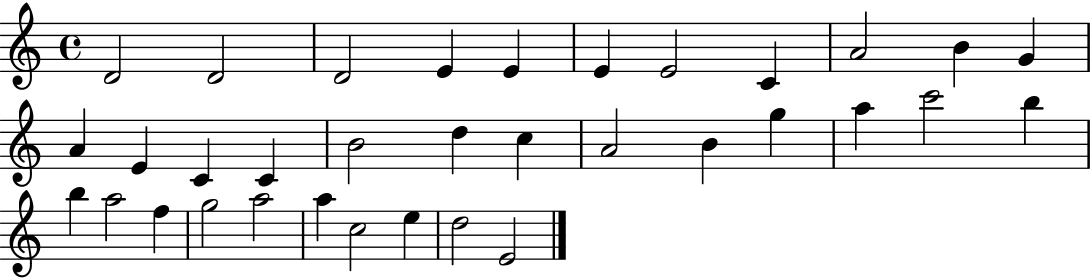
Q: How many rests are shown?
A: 0